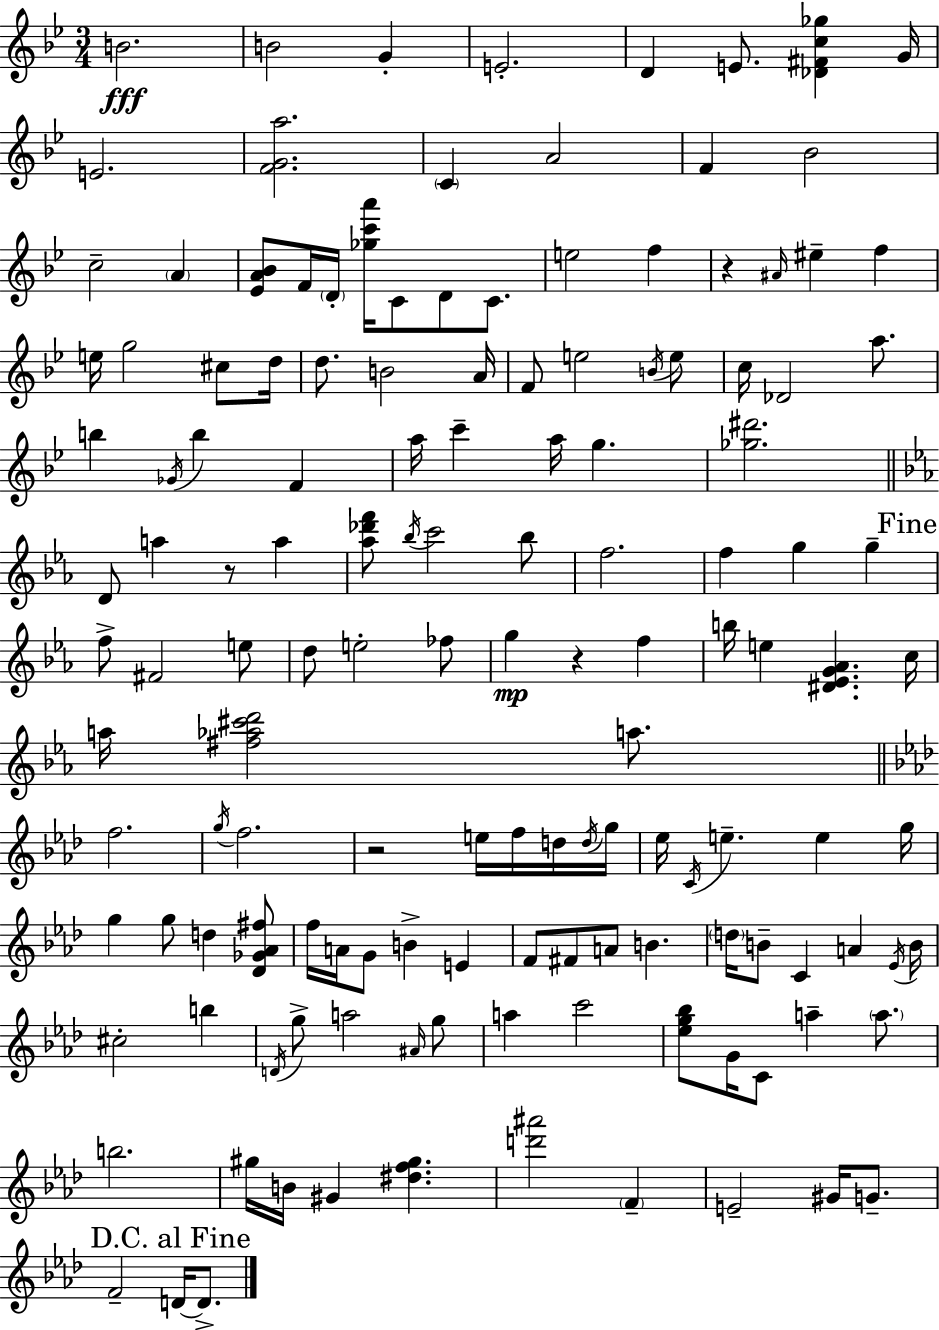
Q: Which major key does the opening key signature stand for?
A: Bb major